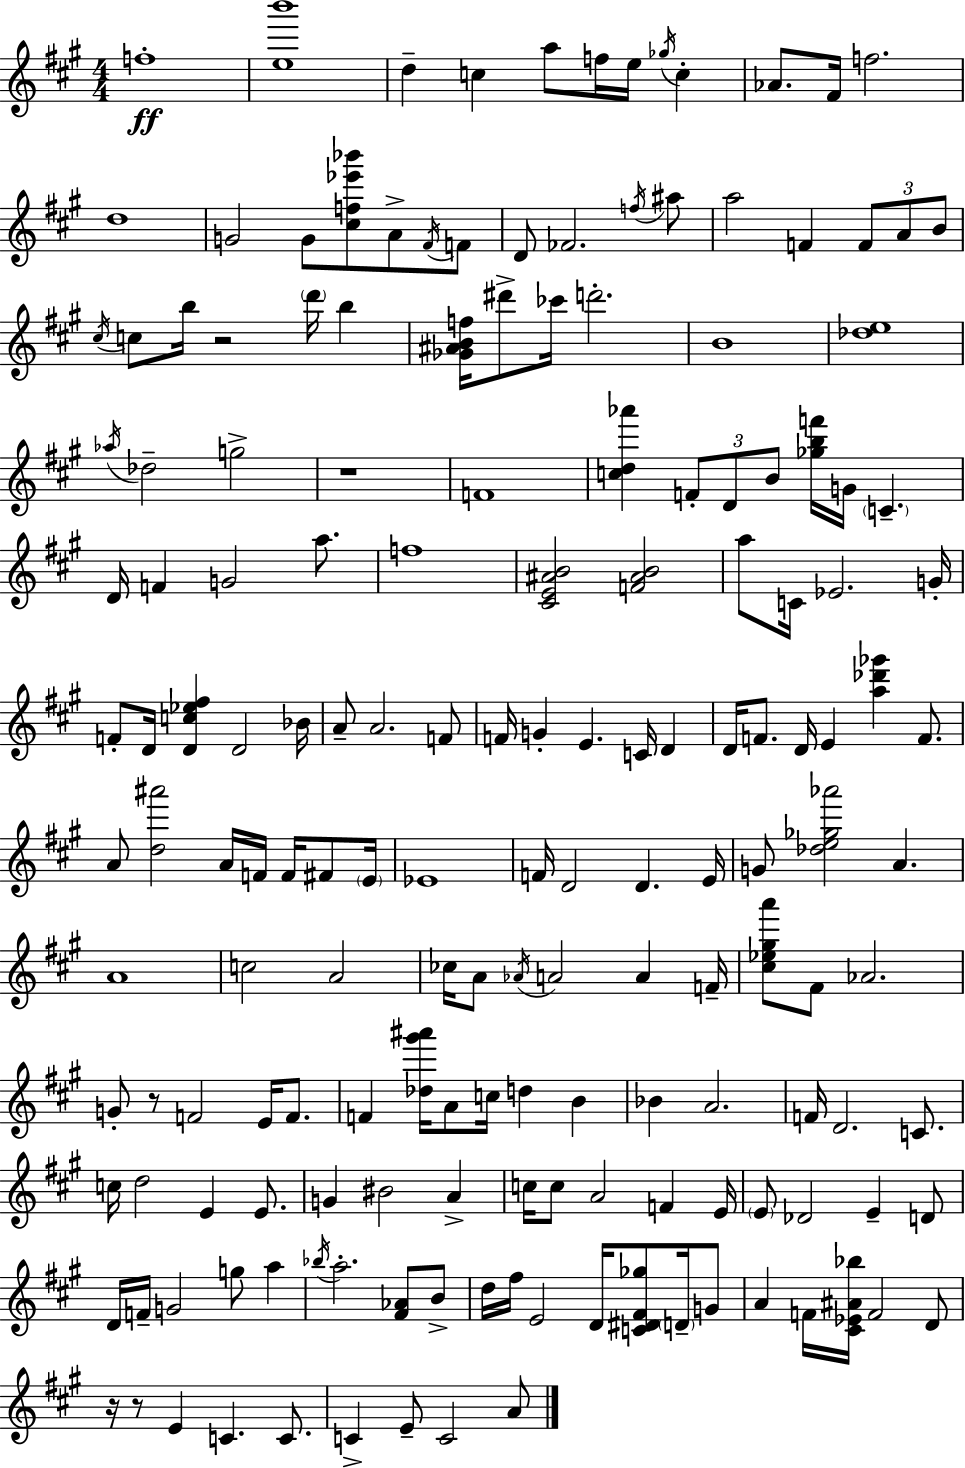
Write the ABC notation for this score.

X:1
T:
M:4/4
L:1/8
K:A
!ff!.=f8 | [eb']8 | !tenuto!d2 =c2 a =f/2 e/2 {/_g/2} .=c2 | _A3/2 F/2 =f6 |
d8 | =G4 =G [c=f_e'_b'] !accent!A {/^F/2} =F | D _F6 {/=f/2} ^a | a4 =F2 (3=F A B |
{/c/2} =c b/2 z4 d'/2 b2 | [_G^AB=f]/2 !accent!^d' _c'/2 .=d'6 | B8 | [_de]8 |
{/_a/2} !tenuto!_d4 !accent!=g4 | z8 | =F8 | [=cd_a']2 (3.=F D B [_gb=f']/2 =G/2 !tenuto!=C3 |
D/2 =F2 =G4 a3/2 | =f8 | [CE^AB]4 [=F^AB]4 | a =C/2 _E6 .=G/2 |
.=F D/2 [D=c_e^f]2 D4 _B/2 | !tenuto!A A6 =F | =F/2 .=G2 E3 =C/2 D2 | D/2 =F3/2 D/2 E2 [a_d'_g']2 =F3/2 |
A [d^a']4 =A/2 =F/2 =F/2 ^F E/2 | _E8 | =F/2 D4 D3 E/2 | =G [_de_g_a']4 =A3 |
A8 | =c4 A4 | _c/2 A {/_A/2} =A4 =A2 !tenuto!=F/2 | [c_ega'] F _A6 |
.=G z =F4 E/2 =F3/2 | =F2 [_dg'^a']/2 =A =c/2 =d2 B2 | _B2 A6 | =F/2 D6 =C3/2 |
=c/2 d4 E2 E3/2 | =G2 ^B4 !accent!A2 | =c/2 =c A4 =F2 E/2 | E _D4 !tenuto!E2 =D |
D/2 !tenuto!=F/2 =G4 =g a2 | {/_b/2} .a6 [F_A] !accent!=B | d/2 f/2 E4 D/2 [=C^DF_g] !tenuto!=D/2 =G | A2 =F/2 [C_E^A_b]/2 =F4 D |
z/2 z E2 =C3 =C3/2 | !accent!=C2 !tenuto!E =C4 A |]